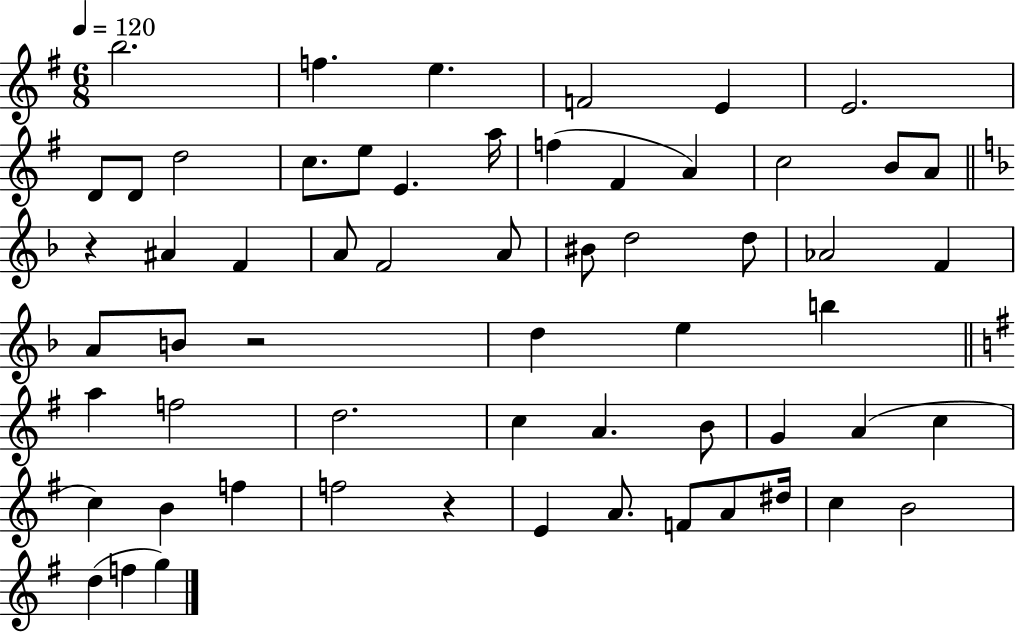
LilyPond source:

{
  \clef treble
  \numericTimeSignature
  \time 6/8
  \key g \major
  \tempo 4 = 120
  b''2. | f''4. e''4. | f'2 e'4 | e'2. | \break d'8 d'8 d''2 | c''8. e''8 e'4. a''16 | f''4( fis'4 a'4) | c''2 b'8 a'8 | \break \bar "||" \break \key d \minor r4 ais'4 f'4 | a'8 f'2 a'8 | bis'8 d''2 d''8 | aes'2 f'4 | \break a'8 b'8 r2 | d''4 e''4 b''4 | \bar "||" \break \key e \minor a''4 f''2 | d''2. | c''4 a'4. b'8 | g'4 a'4( c''4 | \break c''4) b'4 f''4 | f''2 r4 | e'4 a'8. f'8 a'8 dis''16 | c''4 b'2 | \break d''4( f''4 g''4) | \bar "|."
}